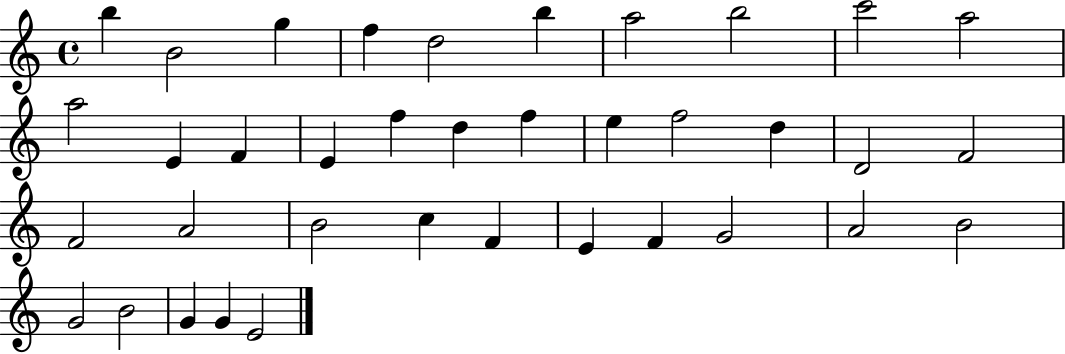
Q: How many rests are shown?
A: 0